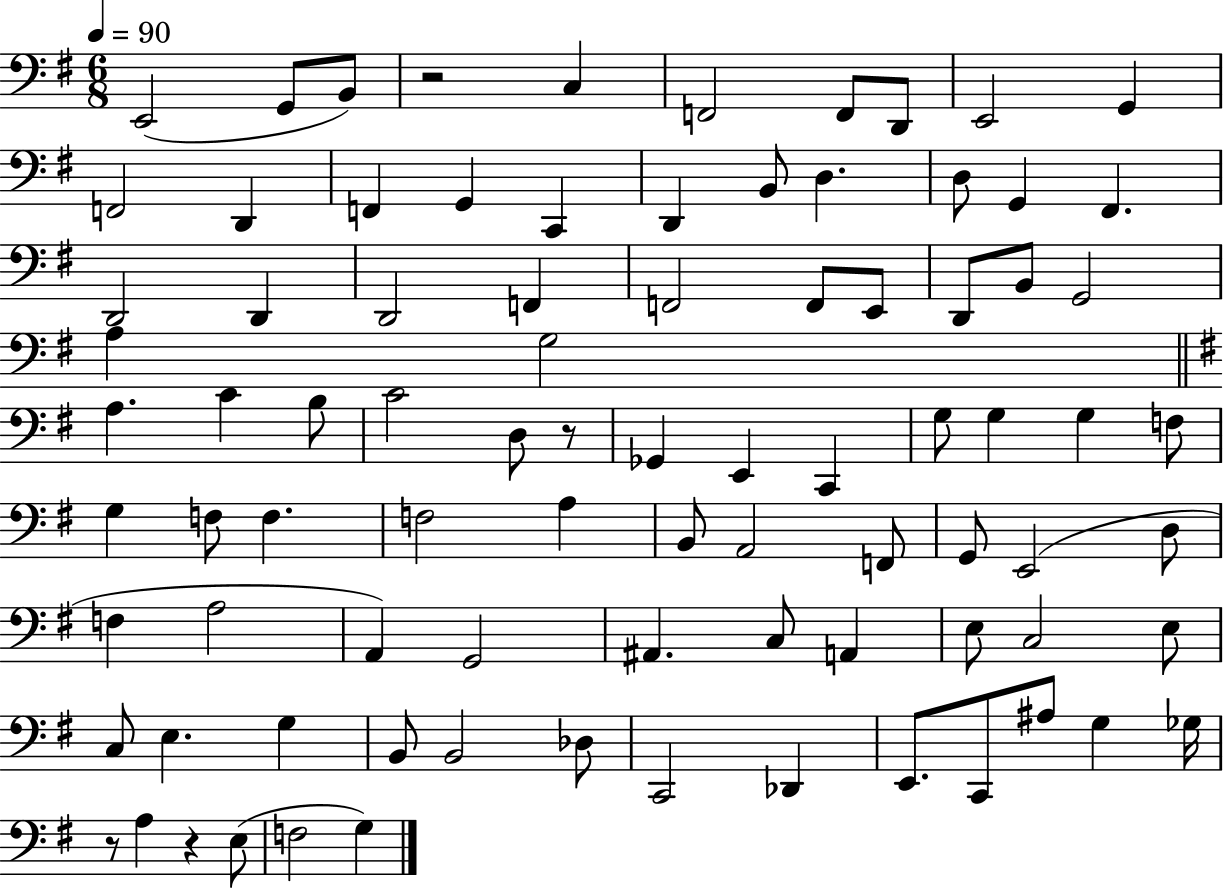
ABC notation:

X:1
T:
M:6/8
L:1/8
Q:1/4=90
K:G clef=bass
(E,,4 G,, B,,) | z4 C,2 | =F,,4 =F,, D,, | E,,4 G,,2 |
=F,,4 D,,2 | =F,,2 G,,2 C,,2 | D,,2 B,, D,3 | D, G,,2 F,,3 |
D,,4 D,,2 | D,,4 =F,,2 | =F,,4 =F,, E,, | D,, B,, G,,4 |
A,2 G,4 ||
K:G clef=bass
A,3 C2 B, | C4 D, z | _G,,2 E,,2 C,,2 | G, G,2 G,2 =F, |
G,2 =F, =F,3 | =F,4 A,2 | B,, A,,4 =F,, | G,, (E,,4 D, |
=F,2 A,4 | A,,2) G,,4 | ^A,,3 C, =A,,2 | E, C,4 E, |
C, E,3 G,2 | B,, B,,4 _D, | C,,4 _D,,2 | E,,3/2 C,, ^A, G,2 _G,/2 |
z A,2 z2 (E, | =F,4 G,2) |]